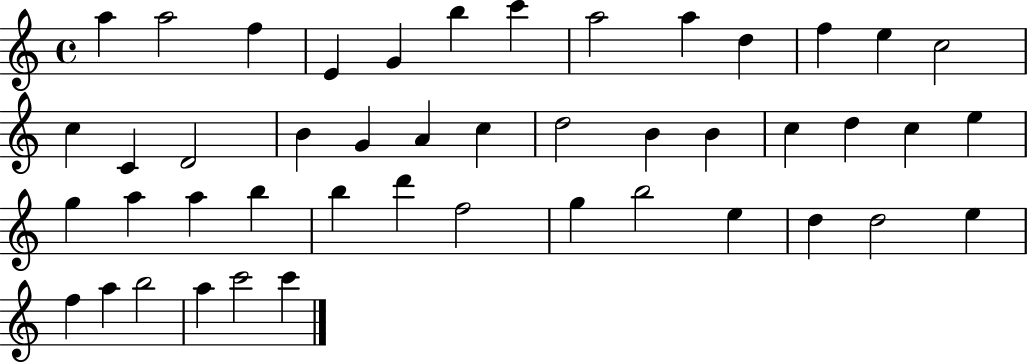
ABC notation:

X:1
T:
M:C
L:1/8
K:C
a2 a4 f2 | E2 G2 b2 c'2 | a4 a2 d2 | f2 e2 c4 |
c2 C2 D4 | B2 G2 A2 c2 | d4 B2 B2 | c2 d2 c2 e2 |
g2 a2 a2 b2 | b2 d'2 f4 | g2 b4 e2 | d2 d4 e2 |
f2 a2 b4 | a2 c'4 c'2 |]